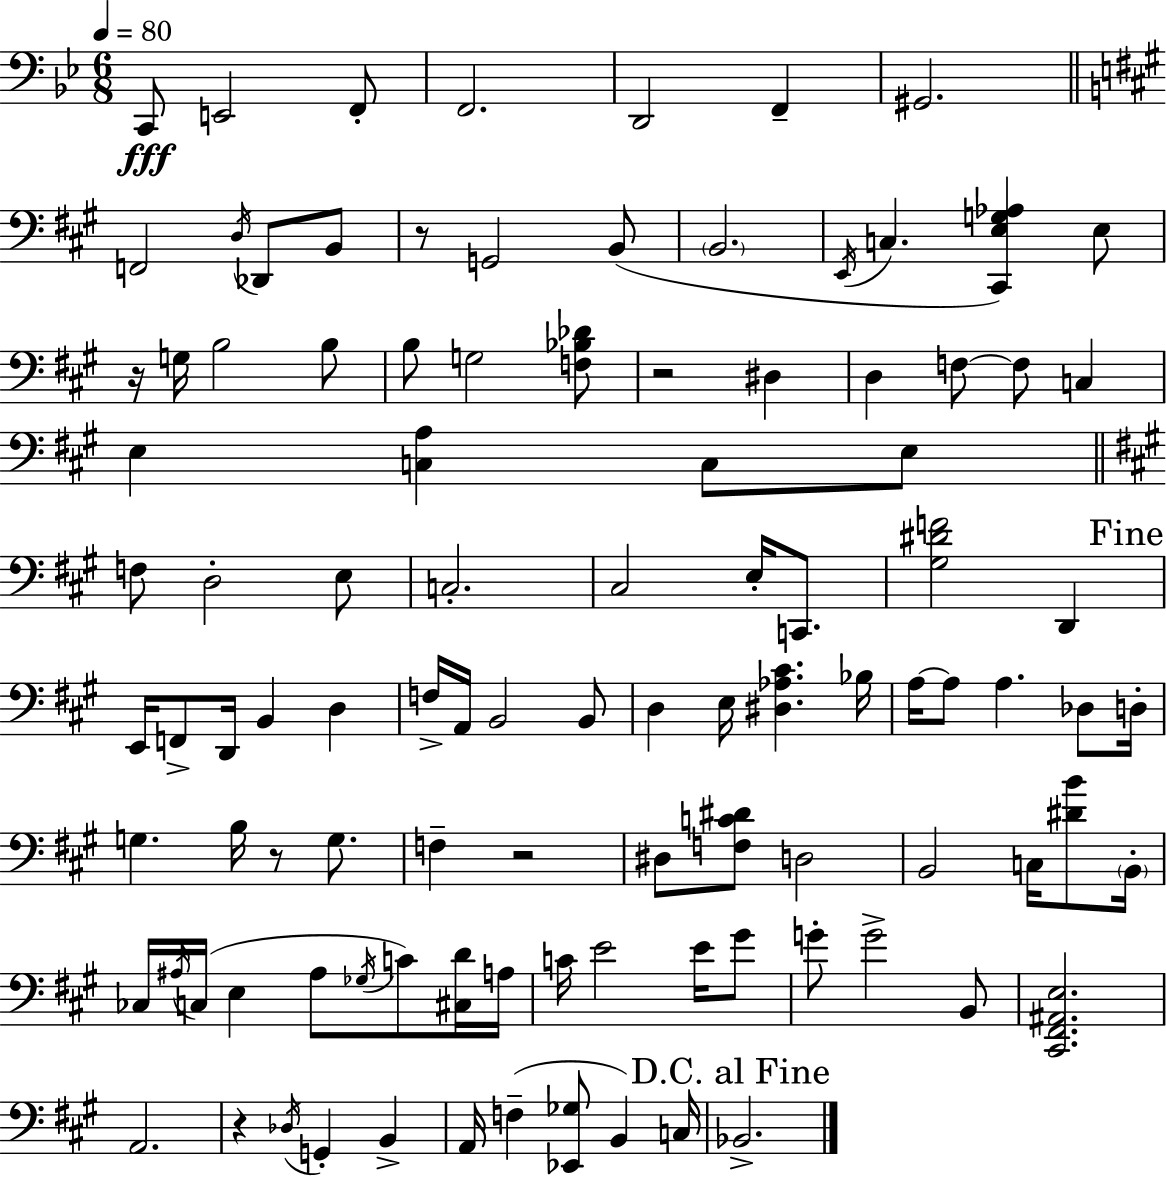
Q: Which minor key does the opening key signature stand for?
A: G minor